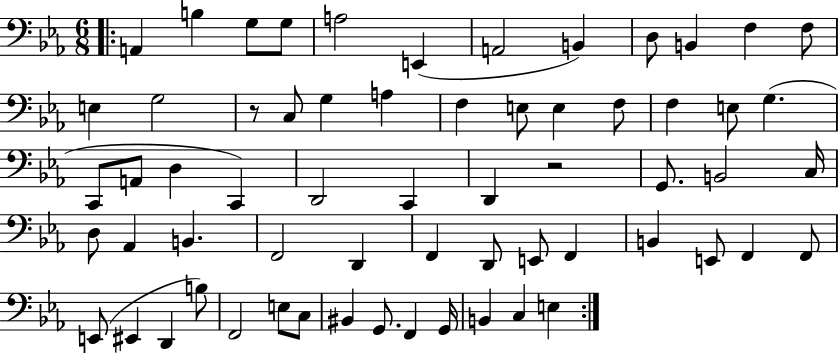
{
  \clef bass
  \numericTimeSignature
  \time 6/8
  \key ees \major
  \repeat volta 2 { \bar ".|:" a,4 b4 g8 g8 | a2 e,4( | a,2 b,4) | d8 b,4 f4 f8 | \break e4 g2 | r8 c8 g4 a4 | f4 e8 e4 f8 | f4 e8 g4.( | \break c,8 a,8 d4 c,4) | d,2 c,4 | d,4 r2 | g,8. b,2 c16 | \break d8 aes,4 b,4. | f,2 d,4 | f,4 d,8 e,8 f,4 | b,4 e,8 f,4 f,8 | \break e,8( eis,4 d,4 b8) | f,2 e8 c8 | bis,4 g,8. f,4 g,16 | b,4 c4 e4 | \break }
}